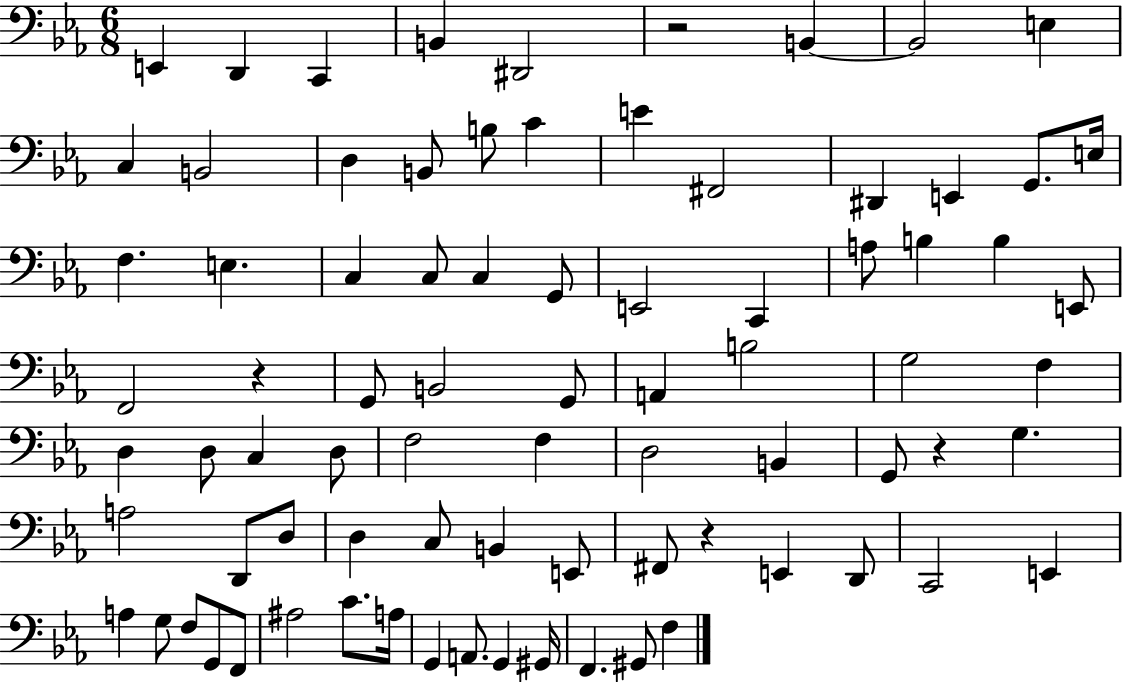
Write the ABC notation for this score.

X:1
T:
M:6/8
L:1/8
K:Eb clef=bass
=E,,2 D,,2 C,,2 | =B,,2 ^D,,4 | z4 =B,,2- | =B,,4 =E,2 |
C,2 =B,,4 | D,2 =B,, =B, C2 | =E2 ^F,,4 | ^D,,2 =E,,2 G,,3/2 =E,/2 |
F,3 =E,3 | C,2 C, C,2 G,, | =E,,4 C,,2 | =A, =B,2 =B,2 =E,, |
F,,4 z2 | G,, =B,,4 G,, | =A,,2 =B,4 | G,4 F,2 |
D,2 D, C,2 D, | F,4 F,2 | D,4 =B,,2 | G,, z2 G,3 |
=A,4 D,, D, | D,2 C, =B,,2 =E,, | ^F,, z2 =E,,2 D,, | C,,4 =E,,2 |
=A,2 G, F, G,, F,, | ^A,4 C3/2 =A,/2 | G,,2 =A,,3/2 G,,2 ^G,,/2 | F,,3 ^G,, F,2 |]